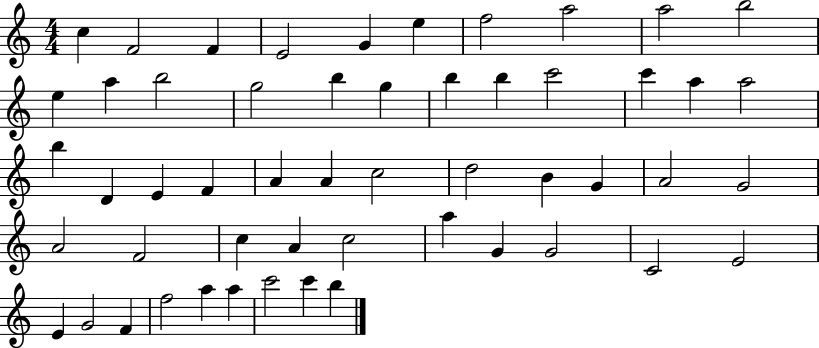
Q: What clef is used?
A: treble